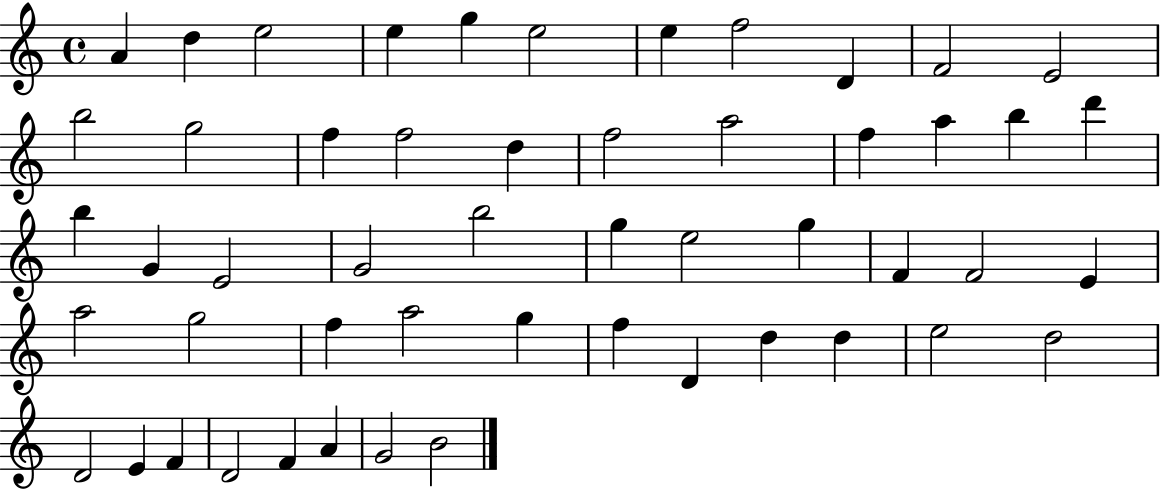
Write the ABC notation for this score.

X:1
T:
M:C
L:1/8
K:C
A2 d2 e4 | e2 g2 e4 | e2 f4 D2 | F4 E4 |
b4 g4 | f2 f4 d2 | f4 a4 | f2 a2 b2 d'2 |
b2 G2 E4 | G4 b4 | g2 e4 g2 | F2 F4 E2 |
a4 g4 | f2 a4 g2 | f2 D2 d2 d2 | e4 d4 |
D4 E2 F2 | D4 F2 A2 | G4 B4 |]